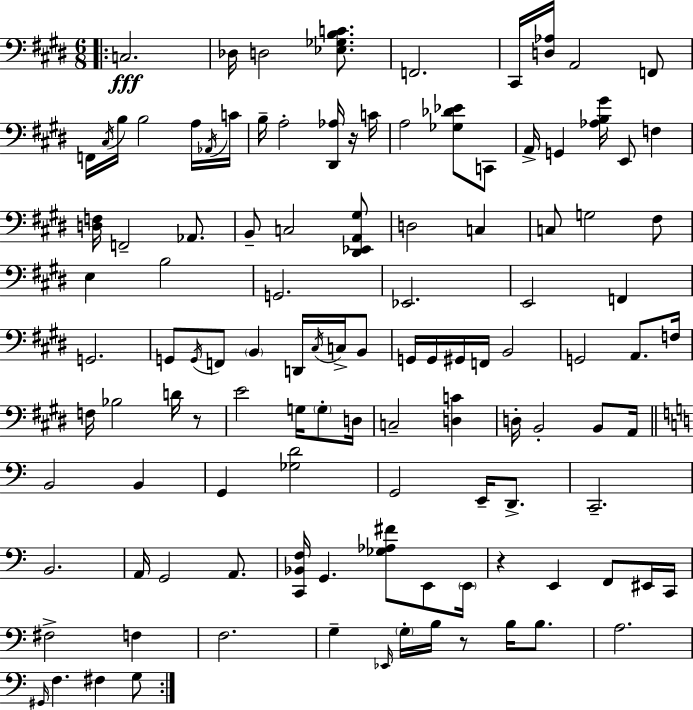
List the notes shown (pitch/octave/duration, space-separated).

C3/h. Db3/s D3/h [Eb3,Gb3,B3,C4]/e. F2/h. C#2/s [D3,Ab3]/s A2/h F2/e F2/s {C#3/s} B3/s B3/h A3/s {Ab2/s} C4/s B3/s A3/h [D#2,Ab3]/s R/s C4/s A3/h [Gb3,Db4,Eb4]/e C2/e A2/s G2/q [Ab3,B3,G#4]/s E2/e F3/q [D3,F3]/s F2/h Ab2/e. B2/e C3/h [D#2,Eb2,A2,G#3]/e D3/h C3/q C3/e G3/h F#3/e E3/q B3/h G2/h. Eb2/h. E2/h F2/q G2/h. G2/e {G2/s} F2/e B2/q D2/s {C#3/s} C3/s B2/e G2/s G2/s G#2/s F2/s B2/h G2/h A2/e. F3/s F3/s Bb3/h D4/s R/e E4/h G3/s G3/e D3/s C3/h [D3,C4]/q D3/s B2/h B2/e A2/s B2/h B2/q G2/q [Gb3,D4]/h G2/h E2/s D2/e. C2/h. B2/h. A2/s G2/h A2/e. [C2,Bb2,F3]/s G2/q. [Gb3,Ab3,F#4]/e E2/e E2/s R/q E2/q F2/e E#2/s C2/s F#3/h F3/q F3/h. G3/q {Eb2/s} G3/s B3/s R/e B3/s B3/e. A3/h. {G#2/s} F3/q. F#3/q G3/e